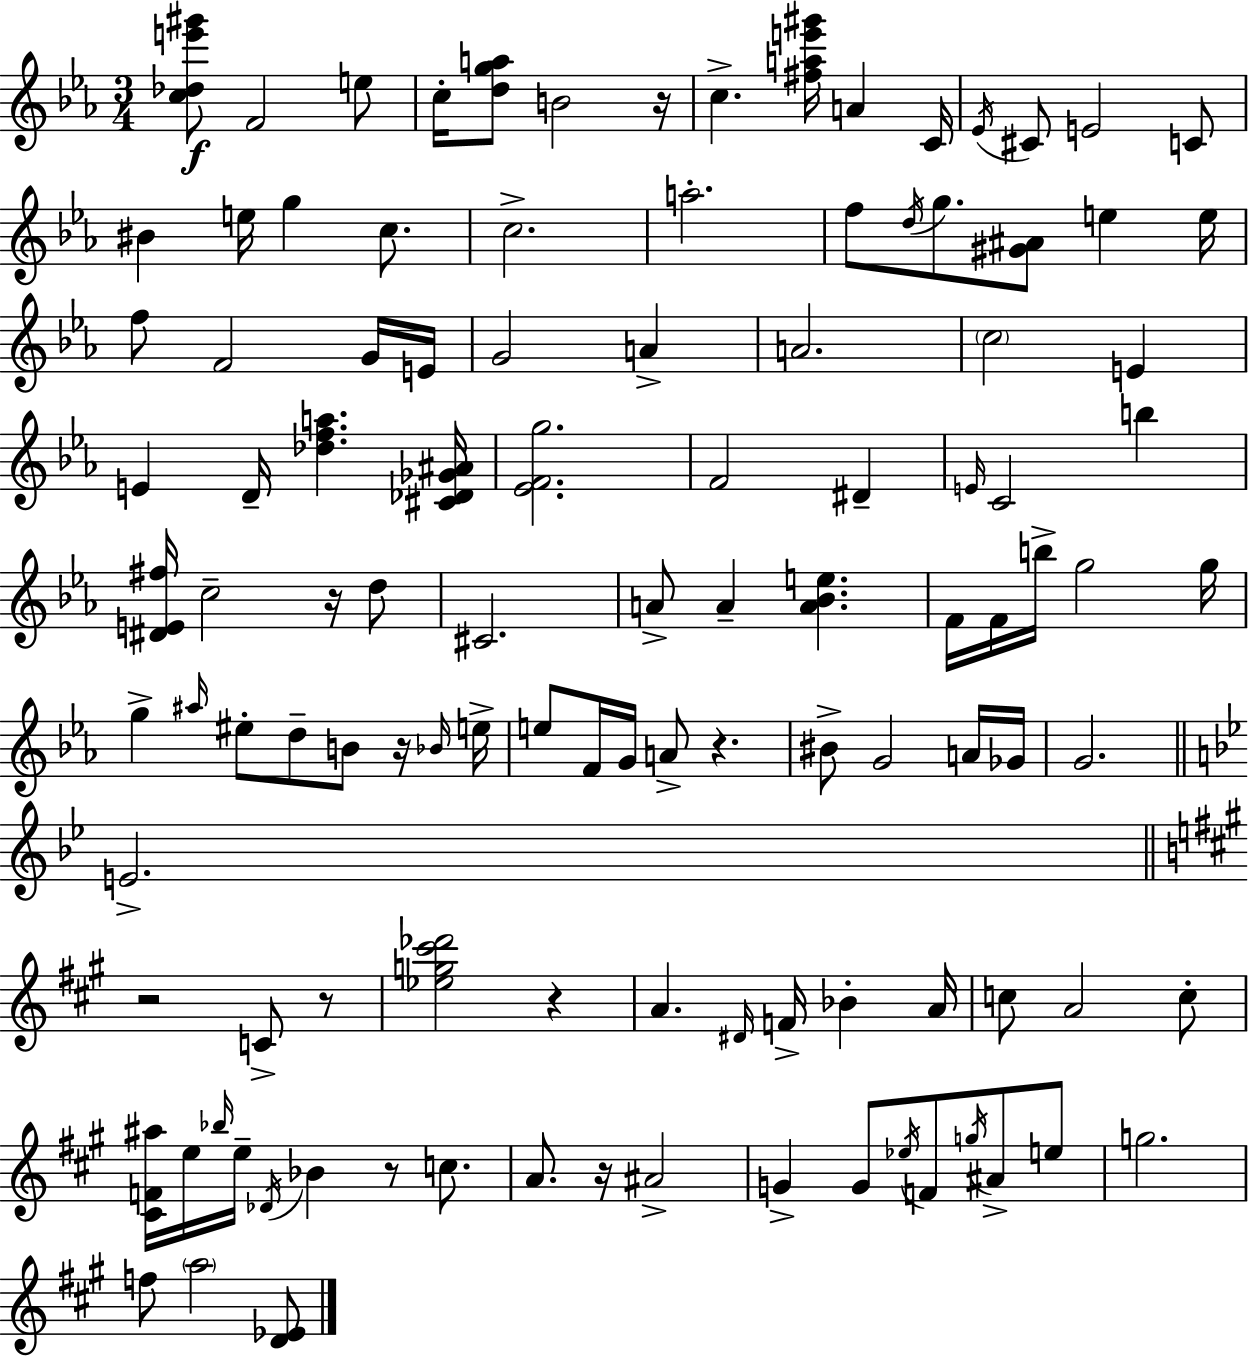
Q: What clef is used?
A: treble